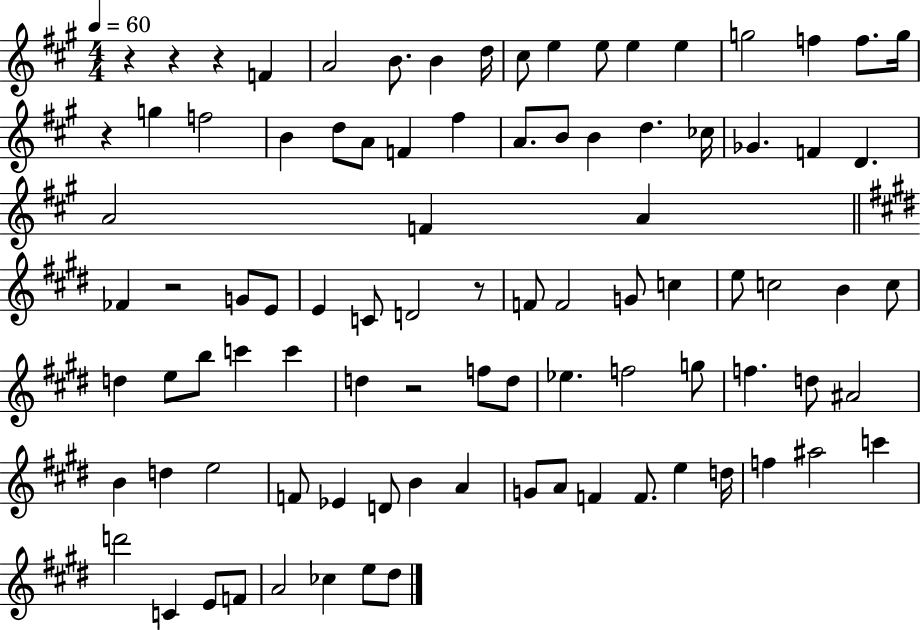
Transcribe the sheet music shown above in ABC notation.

X:1
T:
M:4/4
L:1/8
Q:1/4=60
K:A
z2 z2 z2 =F2 | A4 B3/2 B2 d/2 | c e2 e e2 e2 | =g4 =f2 =f3/2 =g/2 |
z2 =g2 =f4 | B2 d A =F2 ^f2 | A3/2 B B2 d3 _c/2 | _G3 =F2 D3 |
A4 =F2 A2 ||
K:E
_F2 z4 =G E | E2 =C =D4 z | =F =F4 =G =c2 | e =c4 B2 =c |
=d2 e b =c'2 =c'2 | =d2 z4 =f =d | _e3 =f4 =g | =f3 =d ^A4 |
B2 =d2 e4 | =F _E2 =D B2 A2 | =G A =F2 =F3/2 e2 =d/2 | =f2 ^a4 =c'2 |
=d'4 =C2 E =F | A4 _c2 e d |]